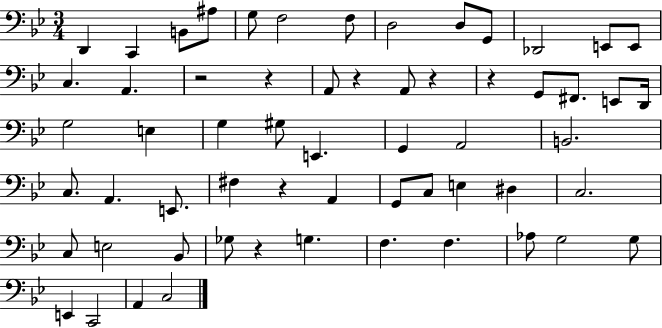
D2/q C2/q B2/e A#3/e G3/e F3/h F3/e D3/h D3/e G2/e Db2/h E2/e E2/e C3/q. A2/q. R/h R/q A2/e R/q A2/e R/q R/q G2/e F#2/e. E2/e D2/s G3/h E3/q G3/q G#3/e E2/q. G2/q A2/h B2/h. C3/e. A2/q. E2/e. F#3/q R/q A2/q G2/e C3/e E3/q D#3/q C3/h. C3/e E3/h Bb2/e Gb3/e R/q G3/q. F3/q. F3/q. Ab3/e G3/h G3/e E2/q C2/h A2/q C3/h